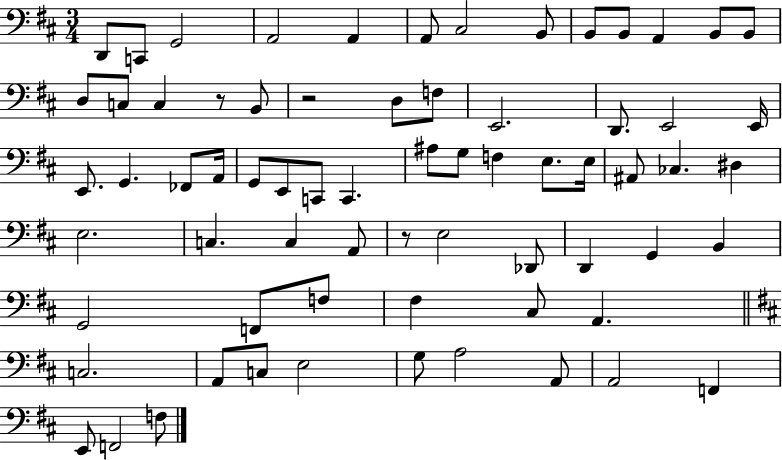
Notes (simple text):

D2/e C2/e G2/h A2/h A2/q A2/e C#3/h B2/e B2/e B2/e A2/q B2/e B2/e D3/e C3/e C3/q R/e B2/e R/h D3/e F3/e E2/h. D2/e. E2/h E2/s E2/e. G2/q. Fb2/e A2/s G2/e E2/e C2/e C2/q. A#3/e G3/e F3/q E3/e. E3/s A#2/e Cb3/q. D#3/q E3/h. C3/q. C3/q A2/e R/e E3/h Db2/e D2/q G2/q B2/q G2/h F2/e F3/e F#3/q C#3/e A2/q. C3/h. A2/e C3/e E3/h G3/e A3/h A2/e A2/h F2/q E2/e F2/h F3/e